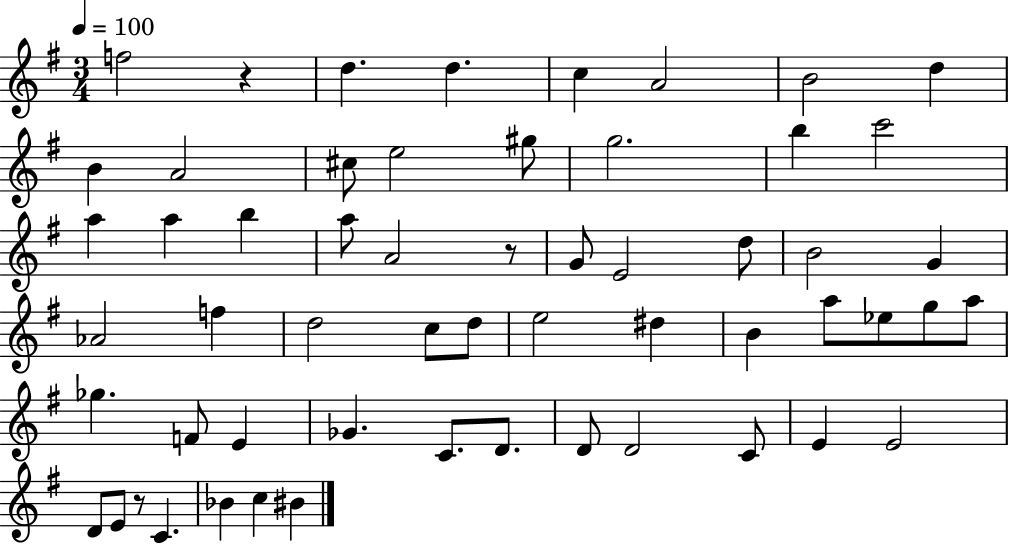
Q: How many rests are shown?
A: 3